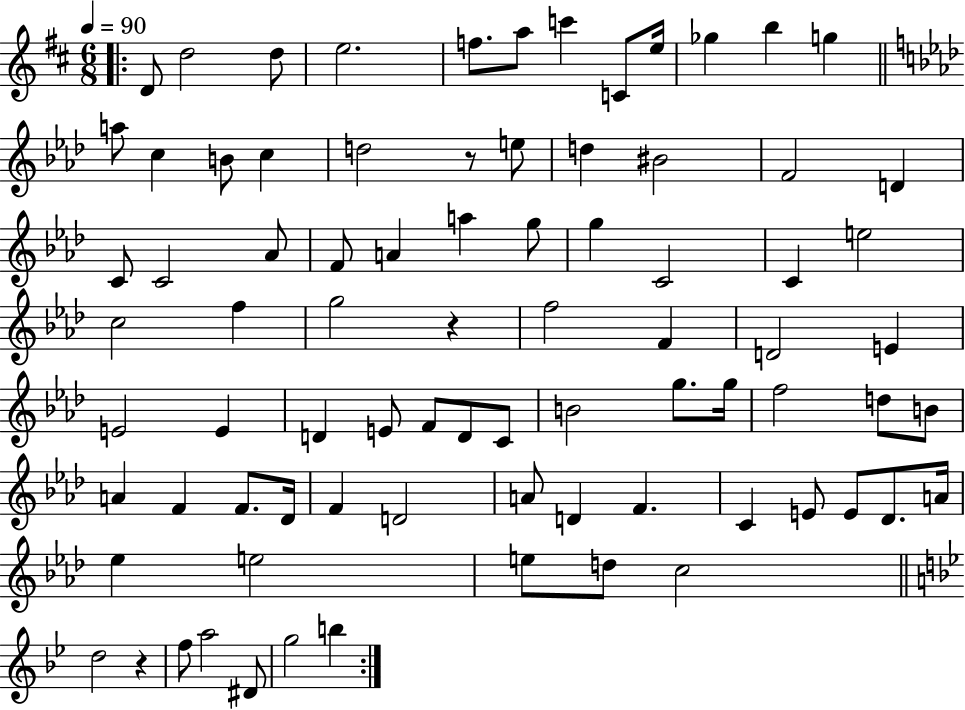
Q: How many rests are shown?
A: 3